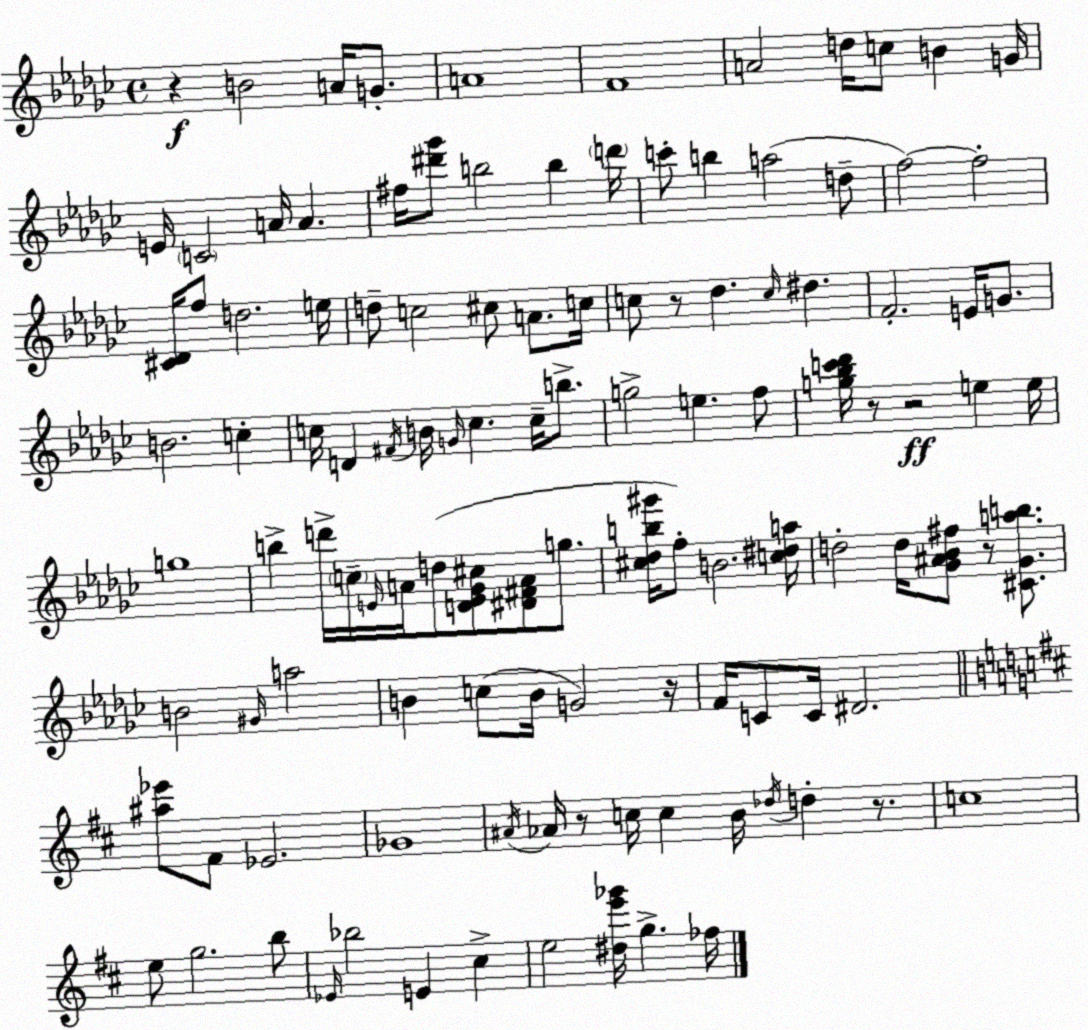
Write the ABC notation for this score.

X:1
T:
M:C
L:1/8
K:Ebm
!f!z2 =B4 =A/2 .=G3/2 | =A8 | F8 | =A4 =d/2 =c =B2 =G/2 |
=E/2 =C4 =A/2 =A3 | ^f/2 [^d'g'] =b4 =b2 =d'/2 | .=c' =b2 (=a4 !tenuto!=d | f4-) .f4 |
[^CD]/2 f =d6 =e/2 | !tenuto!=d =c4 ^c =A3/2 =c/2 | =c z d3 {=c/2} ^d3 | .F6 =E/2 =G3/2 |
=B6 .=c2 | =c/2 =D2 {/^F/2} =B/2 {=G/2} =c3 !tenuto!=c/2 !accent!=b3/2 | !accent!=g4 =e3 f | [=gb=c'd']/2 z !ff!z4 =e2 =e/2 |
=g8 | !accent!=b2 !accent!=d'/2 !tenuto!=c/2 {=E/2} =A/2 (=d [=D=EG^c] [^D^F=A] =g3/2 | [^cd=b^g']/2 .f) =B6 [=c^d=a]/2 | .=d4 =d/2 [G^AB^f] z [^CG=a=b]3/2 |
=B4 {^G/2} =a4 | =B2 (=c =B/2 =G4) z/2 | F/2 =C =C/2 ^D6 ||
K:D
[^a_e'] F _E6 | _G8 | {/^A/2} _A/2 z =c/2 =c2 B/2 {/_d/2} .=d2 z3/2 | =c8 |
e g6 b | {_E/2} _b4 =E2 !accent!c2 | e4 [^de'_g']/2 !accent!=g3 _f/2 |]